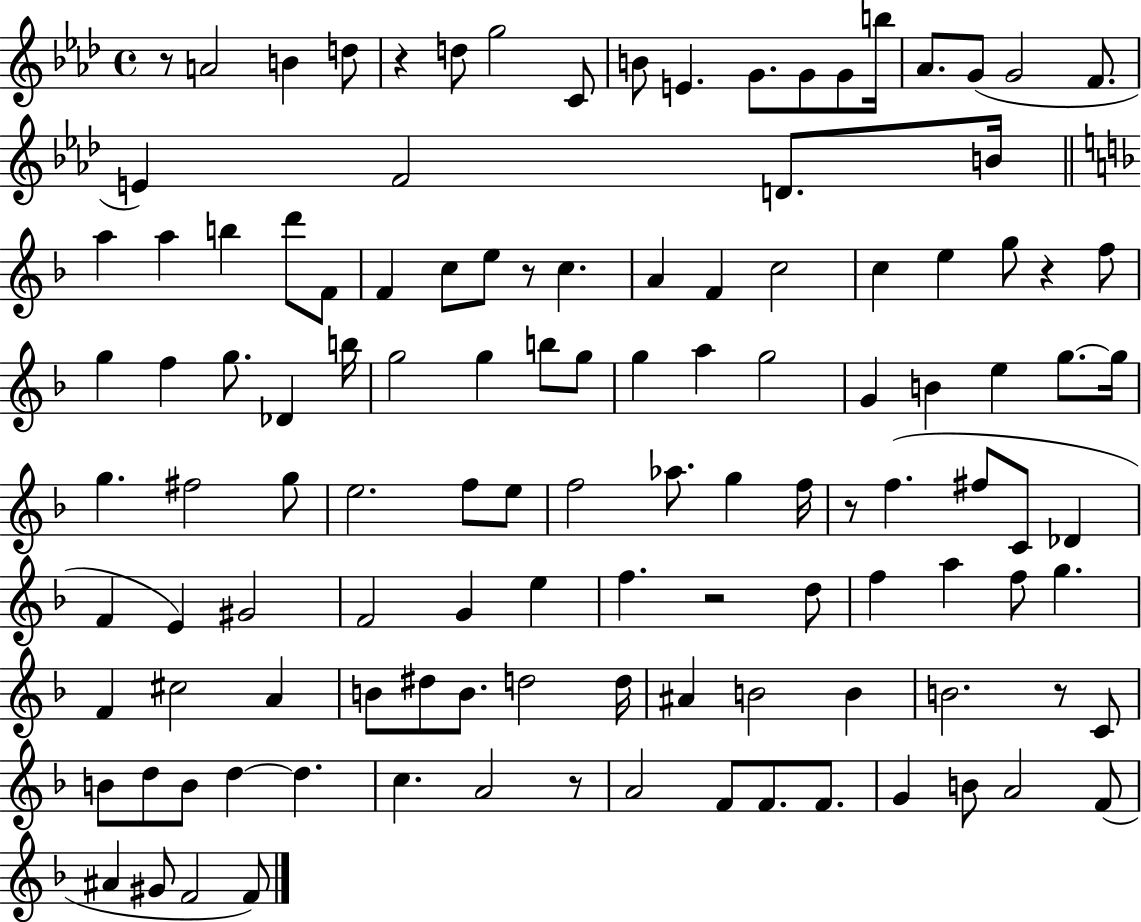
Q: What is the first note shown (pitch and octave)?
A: A4